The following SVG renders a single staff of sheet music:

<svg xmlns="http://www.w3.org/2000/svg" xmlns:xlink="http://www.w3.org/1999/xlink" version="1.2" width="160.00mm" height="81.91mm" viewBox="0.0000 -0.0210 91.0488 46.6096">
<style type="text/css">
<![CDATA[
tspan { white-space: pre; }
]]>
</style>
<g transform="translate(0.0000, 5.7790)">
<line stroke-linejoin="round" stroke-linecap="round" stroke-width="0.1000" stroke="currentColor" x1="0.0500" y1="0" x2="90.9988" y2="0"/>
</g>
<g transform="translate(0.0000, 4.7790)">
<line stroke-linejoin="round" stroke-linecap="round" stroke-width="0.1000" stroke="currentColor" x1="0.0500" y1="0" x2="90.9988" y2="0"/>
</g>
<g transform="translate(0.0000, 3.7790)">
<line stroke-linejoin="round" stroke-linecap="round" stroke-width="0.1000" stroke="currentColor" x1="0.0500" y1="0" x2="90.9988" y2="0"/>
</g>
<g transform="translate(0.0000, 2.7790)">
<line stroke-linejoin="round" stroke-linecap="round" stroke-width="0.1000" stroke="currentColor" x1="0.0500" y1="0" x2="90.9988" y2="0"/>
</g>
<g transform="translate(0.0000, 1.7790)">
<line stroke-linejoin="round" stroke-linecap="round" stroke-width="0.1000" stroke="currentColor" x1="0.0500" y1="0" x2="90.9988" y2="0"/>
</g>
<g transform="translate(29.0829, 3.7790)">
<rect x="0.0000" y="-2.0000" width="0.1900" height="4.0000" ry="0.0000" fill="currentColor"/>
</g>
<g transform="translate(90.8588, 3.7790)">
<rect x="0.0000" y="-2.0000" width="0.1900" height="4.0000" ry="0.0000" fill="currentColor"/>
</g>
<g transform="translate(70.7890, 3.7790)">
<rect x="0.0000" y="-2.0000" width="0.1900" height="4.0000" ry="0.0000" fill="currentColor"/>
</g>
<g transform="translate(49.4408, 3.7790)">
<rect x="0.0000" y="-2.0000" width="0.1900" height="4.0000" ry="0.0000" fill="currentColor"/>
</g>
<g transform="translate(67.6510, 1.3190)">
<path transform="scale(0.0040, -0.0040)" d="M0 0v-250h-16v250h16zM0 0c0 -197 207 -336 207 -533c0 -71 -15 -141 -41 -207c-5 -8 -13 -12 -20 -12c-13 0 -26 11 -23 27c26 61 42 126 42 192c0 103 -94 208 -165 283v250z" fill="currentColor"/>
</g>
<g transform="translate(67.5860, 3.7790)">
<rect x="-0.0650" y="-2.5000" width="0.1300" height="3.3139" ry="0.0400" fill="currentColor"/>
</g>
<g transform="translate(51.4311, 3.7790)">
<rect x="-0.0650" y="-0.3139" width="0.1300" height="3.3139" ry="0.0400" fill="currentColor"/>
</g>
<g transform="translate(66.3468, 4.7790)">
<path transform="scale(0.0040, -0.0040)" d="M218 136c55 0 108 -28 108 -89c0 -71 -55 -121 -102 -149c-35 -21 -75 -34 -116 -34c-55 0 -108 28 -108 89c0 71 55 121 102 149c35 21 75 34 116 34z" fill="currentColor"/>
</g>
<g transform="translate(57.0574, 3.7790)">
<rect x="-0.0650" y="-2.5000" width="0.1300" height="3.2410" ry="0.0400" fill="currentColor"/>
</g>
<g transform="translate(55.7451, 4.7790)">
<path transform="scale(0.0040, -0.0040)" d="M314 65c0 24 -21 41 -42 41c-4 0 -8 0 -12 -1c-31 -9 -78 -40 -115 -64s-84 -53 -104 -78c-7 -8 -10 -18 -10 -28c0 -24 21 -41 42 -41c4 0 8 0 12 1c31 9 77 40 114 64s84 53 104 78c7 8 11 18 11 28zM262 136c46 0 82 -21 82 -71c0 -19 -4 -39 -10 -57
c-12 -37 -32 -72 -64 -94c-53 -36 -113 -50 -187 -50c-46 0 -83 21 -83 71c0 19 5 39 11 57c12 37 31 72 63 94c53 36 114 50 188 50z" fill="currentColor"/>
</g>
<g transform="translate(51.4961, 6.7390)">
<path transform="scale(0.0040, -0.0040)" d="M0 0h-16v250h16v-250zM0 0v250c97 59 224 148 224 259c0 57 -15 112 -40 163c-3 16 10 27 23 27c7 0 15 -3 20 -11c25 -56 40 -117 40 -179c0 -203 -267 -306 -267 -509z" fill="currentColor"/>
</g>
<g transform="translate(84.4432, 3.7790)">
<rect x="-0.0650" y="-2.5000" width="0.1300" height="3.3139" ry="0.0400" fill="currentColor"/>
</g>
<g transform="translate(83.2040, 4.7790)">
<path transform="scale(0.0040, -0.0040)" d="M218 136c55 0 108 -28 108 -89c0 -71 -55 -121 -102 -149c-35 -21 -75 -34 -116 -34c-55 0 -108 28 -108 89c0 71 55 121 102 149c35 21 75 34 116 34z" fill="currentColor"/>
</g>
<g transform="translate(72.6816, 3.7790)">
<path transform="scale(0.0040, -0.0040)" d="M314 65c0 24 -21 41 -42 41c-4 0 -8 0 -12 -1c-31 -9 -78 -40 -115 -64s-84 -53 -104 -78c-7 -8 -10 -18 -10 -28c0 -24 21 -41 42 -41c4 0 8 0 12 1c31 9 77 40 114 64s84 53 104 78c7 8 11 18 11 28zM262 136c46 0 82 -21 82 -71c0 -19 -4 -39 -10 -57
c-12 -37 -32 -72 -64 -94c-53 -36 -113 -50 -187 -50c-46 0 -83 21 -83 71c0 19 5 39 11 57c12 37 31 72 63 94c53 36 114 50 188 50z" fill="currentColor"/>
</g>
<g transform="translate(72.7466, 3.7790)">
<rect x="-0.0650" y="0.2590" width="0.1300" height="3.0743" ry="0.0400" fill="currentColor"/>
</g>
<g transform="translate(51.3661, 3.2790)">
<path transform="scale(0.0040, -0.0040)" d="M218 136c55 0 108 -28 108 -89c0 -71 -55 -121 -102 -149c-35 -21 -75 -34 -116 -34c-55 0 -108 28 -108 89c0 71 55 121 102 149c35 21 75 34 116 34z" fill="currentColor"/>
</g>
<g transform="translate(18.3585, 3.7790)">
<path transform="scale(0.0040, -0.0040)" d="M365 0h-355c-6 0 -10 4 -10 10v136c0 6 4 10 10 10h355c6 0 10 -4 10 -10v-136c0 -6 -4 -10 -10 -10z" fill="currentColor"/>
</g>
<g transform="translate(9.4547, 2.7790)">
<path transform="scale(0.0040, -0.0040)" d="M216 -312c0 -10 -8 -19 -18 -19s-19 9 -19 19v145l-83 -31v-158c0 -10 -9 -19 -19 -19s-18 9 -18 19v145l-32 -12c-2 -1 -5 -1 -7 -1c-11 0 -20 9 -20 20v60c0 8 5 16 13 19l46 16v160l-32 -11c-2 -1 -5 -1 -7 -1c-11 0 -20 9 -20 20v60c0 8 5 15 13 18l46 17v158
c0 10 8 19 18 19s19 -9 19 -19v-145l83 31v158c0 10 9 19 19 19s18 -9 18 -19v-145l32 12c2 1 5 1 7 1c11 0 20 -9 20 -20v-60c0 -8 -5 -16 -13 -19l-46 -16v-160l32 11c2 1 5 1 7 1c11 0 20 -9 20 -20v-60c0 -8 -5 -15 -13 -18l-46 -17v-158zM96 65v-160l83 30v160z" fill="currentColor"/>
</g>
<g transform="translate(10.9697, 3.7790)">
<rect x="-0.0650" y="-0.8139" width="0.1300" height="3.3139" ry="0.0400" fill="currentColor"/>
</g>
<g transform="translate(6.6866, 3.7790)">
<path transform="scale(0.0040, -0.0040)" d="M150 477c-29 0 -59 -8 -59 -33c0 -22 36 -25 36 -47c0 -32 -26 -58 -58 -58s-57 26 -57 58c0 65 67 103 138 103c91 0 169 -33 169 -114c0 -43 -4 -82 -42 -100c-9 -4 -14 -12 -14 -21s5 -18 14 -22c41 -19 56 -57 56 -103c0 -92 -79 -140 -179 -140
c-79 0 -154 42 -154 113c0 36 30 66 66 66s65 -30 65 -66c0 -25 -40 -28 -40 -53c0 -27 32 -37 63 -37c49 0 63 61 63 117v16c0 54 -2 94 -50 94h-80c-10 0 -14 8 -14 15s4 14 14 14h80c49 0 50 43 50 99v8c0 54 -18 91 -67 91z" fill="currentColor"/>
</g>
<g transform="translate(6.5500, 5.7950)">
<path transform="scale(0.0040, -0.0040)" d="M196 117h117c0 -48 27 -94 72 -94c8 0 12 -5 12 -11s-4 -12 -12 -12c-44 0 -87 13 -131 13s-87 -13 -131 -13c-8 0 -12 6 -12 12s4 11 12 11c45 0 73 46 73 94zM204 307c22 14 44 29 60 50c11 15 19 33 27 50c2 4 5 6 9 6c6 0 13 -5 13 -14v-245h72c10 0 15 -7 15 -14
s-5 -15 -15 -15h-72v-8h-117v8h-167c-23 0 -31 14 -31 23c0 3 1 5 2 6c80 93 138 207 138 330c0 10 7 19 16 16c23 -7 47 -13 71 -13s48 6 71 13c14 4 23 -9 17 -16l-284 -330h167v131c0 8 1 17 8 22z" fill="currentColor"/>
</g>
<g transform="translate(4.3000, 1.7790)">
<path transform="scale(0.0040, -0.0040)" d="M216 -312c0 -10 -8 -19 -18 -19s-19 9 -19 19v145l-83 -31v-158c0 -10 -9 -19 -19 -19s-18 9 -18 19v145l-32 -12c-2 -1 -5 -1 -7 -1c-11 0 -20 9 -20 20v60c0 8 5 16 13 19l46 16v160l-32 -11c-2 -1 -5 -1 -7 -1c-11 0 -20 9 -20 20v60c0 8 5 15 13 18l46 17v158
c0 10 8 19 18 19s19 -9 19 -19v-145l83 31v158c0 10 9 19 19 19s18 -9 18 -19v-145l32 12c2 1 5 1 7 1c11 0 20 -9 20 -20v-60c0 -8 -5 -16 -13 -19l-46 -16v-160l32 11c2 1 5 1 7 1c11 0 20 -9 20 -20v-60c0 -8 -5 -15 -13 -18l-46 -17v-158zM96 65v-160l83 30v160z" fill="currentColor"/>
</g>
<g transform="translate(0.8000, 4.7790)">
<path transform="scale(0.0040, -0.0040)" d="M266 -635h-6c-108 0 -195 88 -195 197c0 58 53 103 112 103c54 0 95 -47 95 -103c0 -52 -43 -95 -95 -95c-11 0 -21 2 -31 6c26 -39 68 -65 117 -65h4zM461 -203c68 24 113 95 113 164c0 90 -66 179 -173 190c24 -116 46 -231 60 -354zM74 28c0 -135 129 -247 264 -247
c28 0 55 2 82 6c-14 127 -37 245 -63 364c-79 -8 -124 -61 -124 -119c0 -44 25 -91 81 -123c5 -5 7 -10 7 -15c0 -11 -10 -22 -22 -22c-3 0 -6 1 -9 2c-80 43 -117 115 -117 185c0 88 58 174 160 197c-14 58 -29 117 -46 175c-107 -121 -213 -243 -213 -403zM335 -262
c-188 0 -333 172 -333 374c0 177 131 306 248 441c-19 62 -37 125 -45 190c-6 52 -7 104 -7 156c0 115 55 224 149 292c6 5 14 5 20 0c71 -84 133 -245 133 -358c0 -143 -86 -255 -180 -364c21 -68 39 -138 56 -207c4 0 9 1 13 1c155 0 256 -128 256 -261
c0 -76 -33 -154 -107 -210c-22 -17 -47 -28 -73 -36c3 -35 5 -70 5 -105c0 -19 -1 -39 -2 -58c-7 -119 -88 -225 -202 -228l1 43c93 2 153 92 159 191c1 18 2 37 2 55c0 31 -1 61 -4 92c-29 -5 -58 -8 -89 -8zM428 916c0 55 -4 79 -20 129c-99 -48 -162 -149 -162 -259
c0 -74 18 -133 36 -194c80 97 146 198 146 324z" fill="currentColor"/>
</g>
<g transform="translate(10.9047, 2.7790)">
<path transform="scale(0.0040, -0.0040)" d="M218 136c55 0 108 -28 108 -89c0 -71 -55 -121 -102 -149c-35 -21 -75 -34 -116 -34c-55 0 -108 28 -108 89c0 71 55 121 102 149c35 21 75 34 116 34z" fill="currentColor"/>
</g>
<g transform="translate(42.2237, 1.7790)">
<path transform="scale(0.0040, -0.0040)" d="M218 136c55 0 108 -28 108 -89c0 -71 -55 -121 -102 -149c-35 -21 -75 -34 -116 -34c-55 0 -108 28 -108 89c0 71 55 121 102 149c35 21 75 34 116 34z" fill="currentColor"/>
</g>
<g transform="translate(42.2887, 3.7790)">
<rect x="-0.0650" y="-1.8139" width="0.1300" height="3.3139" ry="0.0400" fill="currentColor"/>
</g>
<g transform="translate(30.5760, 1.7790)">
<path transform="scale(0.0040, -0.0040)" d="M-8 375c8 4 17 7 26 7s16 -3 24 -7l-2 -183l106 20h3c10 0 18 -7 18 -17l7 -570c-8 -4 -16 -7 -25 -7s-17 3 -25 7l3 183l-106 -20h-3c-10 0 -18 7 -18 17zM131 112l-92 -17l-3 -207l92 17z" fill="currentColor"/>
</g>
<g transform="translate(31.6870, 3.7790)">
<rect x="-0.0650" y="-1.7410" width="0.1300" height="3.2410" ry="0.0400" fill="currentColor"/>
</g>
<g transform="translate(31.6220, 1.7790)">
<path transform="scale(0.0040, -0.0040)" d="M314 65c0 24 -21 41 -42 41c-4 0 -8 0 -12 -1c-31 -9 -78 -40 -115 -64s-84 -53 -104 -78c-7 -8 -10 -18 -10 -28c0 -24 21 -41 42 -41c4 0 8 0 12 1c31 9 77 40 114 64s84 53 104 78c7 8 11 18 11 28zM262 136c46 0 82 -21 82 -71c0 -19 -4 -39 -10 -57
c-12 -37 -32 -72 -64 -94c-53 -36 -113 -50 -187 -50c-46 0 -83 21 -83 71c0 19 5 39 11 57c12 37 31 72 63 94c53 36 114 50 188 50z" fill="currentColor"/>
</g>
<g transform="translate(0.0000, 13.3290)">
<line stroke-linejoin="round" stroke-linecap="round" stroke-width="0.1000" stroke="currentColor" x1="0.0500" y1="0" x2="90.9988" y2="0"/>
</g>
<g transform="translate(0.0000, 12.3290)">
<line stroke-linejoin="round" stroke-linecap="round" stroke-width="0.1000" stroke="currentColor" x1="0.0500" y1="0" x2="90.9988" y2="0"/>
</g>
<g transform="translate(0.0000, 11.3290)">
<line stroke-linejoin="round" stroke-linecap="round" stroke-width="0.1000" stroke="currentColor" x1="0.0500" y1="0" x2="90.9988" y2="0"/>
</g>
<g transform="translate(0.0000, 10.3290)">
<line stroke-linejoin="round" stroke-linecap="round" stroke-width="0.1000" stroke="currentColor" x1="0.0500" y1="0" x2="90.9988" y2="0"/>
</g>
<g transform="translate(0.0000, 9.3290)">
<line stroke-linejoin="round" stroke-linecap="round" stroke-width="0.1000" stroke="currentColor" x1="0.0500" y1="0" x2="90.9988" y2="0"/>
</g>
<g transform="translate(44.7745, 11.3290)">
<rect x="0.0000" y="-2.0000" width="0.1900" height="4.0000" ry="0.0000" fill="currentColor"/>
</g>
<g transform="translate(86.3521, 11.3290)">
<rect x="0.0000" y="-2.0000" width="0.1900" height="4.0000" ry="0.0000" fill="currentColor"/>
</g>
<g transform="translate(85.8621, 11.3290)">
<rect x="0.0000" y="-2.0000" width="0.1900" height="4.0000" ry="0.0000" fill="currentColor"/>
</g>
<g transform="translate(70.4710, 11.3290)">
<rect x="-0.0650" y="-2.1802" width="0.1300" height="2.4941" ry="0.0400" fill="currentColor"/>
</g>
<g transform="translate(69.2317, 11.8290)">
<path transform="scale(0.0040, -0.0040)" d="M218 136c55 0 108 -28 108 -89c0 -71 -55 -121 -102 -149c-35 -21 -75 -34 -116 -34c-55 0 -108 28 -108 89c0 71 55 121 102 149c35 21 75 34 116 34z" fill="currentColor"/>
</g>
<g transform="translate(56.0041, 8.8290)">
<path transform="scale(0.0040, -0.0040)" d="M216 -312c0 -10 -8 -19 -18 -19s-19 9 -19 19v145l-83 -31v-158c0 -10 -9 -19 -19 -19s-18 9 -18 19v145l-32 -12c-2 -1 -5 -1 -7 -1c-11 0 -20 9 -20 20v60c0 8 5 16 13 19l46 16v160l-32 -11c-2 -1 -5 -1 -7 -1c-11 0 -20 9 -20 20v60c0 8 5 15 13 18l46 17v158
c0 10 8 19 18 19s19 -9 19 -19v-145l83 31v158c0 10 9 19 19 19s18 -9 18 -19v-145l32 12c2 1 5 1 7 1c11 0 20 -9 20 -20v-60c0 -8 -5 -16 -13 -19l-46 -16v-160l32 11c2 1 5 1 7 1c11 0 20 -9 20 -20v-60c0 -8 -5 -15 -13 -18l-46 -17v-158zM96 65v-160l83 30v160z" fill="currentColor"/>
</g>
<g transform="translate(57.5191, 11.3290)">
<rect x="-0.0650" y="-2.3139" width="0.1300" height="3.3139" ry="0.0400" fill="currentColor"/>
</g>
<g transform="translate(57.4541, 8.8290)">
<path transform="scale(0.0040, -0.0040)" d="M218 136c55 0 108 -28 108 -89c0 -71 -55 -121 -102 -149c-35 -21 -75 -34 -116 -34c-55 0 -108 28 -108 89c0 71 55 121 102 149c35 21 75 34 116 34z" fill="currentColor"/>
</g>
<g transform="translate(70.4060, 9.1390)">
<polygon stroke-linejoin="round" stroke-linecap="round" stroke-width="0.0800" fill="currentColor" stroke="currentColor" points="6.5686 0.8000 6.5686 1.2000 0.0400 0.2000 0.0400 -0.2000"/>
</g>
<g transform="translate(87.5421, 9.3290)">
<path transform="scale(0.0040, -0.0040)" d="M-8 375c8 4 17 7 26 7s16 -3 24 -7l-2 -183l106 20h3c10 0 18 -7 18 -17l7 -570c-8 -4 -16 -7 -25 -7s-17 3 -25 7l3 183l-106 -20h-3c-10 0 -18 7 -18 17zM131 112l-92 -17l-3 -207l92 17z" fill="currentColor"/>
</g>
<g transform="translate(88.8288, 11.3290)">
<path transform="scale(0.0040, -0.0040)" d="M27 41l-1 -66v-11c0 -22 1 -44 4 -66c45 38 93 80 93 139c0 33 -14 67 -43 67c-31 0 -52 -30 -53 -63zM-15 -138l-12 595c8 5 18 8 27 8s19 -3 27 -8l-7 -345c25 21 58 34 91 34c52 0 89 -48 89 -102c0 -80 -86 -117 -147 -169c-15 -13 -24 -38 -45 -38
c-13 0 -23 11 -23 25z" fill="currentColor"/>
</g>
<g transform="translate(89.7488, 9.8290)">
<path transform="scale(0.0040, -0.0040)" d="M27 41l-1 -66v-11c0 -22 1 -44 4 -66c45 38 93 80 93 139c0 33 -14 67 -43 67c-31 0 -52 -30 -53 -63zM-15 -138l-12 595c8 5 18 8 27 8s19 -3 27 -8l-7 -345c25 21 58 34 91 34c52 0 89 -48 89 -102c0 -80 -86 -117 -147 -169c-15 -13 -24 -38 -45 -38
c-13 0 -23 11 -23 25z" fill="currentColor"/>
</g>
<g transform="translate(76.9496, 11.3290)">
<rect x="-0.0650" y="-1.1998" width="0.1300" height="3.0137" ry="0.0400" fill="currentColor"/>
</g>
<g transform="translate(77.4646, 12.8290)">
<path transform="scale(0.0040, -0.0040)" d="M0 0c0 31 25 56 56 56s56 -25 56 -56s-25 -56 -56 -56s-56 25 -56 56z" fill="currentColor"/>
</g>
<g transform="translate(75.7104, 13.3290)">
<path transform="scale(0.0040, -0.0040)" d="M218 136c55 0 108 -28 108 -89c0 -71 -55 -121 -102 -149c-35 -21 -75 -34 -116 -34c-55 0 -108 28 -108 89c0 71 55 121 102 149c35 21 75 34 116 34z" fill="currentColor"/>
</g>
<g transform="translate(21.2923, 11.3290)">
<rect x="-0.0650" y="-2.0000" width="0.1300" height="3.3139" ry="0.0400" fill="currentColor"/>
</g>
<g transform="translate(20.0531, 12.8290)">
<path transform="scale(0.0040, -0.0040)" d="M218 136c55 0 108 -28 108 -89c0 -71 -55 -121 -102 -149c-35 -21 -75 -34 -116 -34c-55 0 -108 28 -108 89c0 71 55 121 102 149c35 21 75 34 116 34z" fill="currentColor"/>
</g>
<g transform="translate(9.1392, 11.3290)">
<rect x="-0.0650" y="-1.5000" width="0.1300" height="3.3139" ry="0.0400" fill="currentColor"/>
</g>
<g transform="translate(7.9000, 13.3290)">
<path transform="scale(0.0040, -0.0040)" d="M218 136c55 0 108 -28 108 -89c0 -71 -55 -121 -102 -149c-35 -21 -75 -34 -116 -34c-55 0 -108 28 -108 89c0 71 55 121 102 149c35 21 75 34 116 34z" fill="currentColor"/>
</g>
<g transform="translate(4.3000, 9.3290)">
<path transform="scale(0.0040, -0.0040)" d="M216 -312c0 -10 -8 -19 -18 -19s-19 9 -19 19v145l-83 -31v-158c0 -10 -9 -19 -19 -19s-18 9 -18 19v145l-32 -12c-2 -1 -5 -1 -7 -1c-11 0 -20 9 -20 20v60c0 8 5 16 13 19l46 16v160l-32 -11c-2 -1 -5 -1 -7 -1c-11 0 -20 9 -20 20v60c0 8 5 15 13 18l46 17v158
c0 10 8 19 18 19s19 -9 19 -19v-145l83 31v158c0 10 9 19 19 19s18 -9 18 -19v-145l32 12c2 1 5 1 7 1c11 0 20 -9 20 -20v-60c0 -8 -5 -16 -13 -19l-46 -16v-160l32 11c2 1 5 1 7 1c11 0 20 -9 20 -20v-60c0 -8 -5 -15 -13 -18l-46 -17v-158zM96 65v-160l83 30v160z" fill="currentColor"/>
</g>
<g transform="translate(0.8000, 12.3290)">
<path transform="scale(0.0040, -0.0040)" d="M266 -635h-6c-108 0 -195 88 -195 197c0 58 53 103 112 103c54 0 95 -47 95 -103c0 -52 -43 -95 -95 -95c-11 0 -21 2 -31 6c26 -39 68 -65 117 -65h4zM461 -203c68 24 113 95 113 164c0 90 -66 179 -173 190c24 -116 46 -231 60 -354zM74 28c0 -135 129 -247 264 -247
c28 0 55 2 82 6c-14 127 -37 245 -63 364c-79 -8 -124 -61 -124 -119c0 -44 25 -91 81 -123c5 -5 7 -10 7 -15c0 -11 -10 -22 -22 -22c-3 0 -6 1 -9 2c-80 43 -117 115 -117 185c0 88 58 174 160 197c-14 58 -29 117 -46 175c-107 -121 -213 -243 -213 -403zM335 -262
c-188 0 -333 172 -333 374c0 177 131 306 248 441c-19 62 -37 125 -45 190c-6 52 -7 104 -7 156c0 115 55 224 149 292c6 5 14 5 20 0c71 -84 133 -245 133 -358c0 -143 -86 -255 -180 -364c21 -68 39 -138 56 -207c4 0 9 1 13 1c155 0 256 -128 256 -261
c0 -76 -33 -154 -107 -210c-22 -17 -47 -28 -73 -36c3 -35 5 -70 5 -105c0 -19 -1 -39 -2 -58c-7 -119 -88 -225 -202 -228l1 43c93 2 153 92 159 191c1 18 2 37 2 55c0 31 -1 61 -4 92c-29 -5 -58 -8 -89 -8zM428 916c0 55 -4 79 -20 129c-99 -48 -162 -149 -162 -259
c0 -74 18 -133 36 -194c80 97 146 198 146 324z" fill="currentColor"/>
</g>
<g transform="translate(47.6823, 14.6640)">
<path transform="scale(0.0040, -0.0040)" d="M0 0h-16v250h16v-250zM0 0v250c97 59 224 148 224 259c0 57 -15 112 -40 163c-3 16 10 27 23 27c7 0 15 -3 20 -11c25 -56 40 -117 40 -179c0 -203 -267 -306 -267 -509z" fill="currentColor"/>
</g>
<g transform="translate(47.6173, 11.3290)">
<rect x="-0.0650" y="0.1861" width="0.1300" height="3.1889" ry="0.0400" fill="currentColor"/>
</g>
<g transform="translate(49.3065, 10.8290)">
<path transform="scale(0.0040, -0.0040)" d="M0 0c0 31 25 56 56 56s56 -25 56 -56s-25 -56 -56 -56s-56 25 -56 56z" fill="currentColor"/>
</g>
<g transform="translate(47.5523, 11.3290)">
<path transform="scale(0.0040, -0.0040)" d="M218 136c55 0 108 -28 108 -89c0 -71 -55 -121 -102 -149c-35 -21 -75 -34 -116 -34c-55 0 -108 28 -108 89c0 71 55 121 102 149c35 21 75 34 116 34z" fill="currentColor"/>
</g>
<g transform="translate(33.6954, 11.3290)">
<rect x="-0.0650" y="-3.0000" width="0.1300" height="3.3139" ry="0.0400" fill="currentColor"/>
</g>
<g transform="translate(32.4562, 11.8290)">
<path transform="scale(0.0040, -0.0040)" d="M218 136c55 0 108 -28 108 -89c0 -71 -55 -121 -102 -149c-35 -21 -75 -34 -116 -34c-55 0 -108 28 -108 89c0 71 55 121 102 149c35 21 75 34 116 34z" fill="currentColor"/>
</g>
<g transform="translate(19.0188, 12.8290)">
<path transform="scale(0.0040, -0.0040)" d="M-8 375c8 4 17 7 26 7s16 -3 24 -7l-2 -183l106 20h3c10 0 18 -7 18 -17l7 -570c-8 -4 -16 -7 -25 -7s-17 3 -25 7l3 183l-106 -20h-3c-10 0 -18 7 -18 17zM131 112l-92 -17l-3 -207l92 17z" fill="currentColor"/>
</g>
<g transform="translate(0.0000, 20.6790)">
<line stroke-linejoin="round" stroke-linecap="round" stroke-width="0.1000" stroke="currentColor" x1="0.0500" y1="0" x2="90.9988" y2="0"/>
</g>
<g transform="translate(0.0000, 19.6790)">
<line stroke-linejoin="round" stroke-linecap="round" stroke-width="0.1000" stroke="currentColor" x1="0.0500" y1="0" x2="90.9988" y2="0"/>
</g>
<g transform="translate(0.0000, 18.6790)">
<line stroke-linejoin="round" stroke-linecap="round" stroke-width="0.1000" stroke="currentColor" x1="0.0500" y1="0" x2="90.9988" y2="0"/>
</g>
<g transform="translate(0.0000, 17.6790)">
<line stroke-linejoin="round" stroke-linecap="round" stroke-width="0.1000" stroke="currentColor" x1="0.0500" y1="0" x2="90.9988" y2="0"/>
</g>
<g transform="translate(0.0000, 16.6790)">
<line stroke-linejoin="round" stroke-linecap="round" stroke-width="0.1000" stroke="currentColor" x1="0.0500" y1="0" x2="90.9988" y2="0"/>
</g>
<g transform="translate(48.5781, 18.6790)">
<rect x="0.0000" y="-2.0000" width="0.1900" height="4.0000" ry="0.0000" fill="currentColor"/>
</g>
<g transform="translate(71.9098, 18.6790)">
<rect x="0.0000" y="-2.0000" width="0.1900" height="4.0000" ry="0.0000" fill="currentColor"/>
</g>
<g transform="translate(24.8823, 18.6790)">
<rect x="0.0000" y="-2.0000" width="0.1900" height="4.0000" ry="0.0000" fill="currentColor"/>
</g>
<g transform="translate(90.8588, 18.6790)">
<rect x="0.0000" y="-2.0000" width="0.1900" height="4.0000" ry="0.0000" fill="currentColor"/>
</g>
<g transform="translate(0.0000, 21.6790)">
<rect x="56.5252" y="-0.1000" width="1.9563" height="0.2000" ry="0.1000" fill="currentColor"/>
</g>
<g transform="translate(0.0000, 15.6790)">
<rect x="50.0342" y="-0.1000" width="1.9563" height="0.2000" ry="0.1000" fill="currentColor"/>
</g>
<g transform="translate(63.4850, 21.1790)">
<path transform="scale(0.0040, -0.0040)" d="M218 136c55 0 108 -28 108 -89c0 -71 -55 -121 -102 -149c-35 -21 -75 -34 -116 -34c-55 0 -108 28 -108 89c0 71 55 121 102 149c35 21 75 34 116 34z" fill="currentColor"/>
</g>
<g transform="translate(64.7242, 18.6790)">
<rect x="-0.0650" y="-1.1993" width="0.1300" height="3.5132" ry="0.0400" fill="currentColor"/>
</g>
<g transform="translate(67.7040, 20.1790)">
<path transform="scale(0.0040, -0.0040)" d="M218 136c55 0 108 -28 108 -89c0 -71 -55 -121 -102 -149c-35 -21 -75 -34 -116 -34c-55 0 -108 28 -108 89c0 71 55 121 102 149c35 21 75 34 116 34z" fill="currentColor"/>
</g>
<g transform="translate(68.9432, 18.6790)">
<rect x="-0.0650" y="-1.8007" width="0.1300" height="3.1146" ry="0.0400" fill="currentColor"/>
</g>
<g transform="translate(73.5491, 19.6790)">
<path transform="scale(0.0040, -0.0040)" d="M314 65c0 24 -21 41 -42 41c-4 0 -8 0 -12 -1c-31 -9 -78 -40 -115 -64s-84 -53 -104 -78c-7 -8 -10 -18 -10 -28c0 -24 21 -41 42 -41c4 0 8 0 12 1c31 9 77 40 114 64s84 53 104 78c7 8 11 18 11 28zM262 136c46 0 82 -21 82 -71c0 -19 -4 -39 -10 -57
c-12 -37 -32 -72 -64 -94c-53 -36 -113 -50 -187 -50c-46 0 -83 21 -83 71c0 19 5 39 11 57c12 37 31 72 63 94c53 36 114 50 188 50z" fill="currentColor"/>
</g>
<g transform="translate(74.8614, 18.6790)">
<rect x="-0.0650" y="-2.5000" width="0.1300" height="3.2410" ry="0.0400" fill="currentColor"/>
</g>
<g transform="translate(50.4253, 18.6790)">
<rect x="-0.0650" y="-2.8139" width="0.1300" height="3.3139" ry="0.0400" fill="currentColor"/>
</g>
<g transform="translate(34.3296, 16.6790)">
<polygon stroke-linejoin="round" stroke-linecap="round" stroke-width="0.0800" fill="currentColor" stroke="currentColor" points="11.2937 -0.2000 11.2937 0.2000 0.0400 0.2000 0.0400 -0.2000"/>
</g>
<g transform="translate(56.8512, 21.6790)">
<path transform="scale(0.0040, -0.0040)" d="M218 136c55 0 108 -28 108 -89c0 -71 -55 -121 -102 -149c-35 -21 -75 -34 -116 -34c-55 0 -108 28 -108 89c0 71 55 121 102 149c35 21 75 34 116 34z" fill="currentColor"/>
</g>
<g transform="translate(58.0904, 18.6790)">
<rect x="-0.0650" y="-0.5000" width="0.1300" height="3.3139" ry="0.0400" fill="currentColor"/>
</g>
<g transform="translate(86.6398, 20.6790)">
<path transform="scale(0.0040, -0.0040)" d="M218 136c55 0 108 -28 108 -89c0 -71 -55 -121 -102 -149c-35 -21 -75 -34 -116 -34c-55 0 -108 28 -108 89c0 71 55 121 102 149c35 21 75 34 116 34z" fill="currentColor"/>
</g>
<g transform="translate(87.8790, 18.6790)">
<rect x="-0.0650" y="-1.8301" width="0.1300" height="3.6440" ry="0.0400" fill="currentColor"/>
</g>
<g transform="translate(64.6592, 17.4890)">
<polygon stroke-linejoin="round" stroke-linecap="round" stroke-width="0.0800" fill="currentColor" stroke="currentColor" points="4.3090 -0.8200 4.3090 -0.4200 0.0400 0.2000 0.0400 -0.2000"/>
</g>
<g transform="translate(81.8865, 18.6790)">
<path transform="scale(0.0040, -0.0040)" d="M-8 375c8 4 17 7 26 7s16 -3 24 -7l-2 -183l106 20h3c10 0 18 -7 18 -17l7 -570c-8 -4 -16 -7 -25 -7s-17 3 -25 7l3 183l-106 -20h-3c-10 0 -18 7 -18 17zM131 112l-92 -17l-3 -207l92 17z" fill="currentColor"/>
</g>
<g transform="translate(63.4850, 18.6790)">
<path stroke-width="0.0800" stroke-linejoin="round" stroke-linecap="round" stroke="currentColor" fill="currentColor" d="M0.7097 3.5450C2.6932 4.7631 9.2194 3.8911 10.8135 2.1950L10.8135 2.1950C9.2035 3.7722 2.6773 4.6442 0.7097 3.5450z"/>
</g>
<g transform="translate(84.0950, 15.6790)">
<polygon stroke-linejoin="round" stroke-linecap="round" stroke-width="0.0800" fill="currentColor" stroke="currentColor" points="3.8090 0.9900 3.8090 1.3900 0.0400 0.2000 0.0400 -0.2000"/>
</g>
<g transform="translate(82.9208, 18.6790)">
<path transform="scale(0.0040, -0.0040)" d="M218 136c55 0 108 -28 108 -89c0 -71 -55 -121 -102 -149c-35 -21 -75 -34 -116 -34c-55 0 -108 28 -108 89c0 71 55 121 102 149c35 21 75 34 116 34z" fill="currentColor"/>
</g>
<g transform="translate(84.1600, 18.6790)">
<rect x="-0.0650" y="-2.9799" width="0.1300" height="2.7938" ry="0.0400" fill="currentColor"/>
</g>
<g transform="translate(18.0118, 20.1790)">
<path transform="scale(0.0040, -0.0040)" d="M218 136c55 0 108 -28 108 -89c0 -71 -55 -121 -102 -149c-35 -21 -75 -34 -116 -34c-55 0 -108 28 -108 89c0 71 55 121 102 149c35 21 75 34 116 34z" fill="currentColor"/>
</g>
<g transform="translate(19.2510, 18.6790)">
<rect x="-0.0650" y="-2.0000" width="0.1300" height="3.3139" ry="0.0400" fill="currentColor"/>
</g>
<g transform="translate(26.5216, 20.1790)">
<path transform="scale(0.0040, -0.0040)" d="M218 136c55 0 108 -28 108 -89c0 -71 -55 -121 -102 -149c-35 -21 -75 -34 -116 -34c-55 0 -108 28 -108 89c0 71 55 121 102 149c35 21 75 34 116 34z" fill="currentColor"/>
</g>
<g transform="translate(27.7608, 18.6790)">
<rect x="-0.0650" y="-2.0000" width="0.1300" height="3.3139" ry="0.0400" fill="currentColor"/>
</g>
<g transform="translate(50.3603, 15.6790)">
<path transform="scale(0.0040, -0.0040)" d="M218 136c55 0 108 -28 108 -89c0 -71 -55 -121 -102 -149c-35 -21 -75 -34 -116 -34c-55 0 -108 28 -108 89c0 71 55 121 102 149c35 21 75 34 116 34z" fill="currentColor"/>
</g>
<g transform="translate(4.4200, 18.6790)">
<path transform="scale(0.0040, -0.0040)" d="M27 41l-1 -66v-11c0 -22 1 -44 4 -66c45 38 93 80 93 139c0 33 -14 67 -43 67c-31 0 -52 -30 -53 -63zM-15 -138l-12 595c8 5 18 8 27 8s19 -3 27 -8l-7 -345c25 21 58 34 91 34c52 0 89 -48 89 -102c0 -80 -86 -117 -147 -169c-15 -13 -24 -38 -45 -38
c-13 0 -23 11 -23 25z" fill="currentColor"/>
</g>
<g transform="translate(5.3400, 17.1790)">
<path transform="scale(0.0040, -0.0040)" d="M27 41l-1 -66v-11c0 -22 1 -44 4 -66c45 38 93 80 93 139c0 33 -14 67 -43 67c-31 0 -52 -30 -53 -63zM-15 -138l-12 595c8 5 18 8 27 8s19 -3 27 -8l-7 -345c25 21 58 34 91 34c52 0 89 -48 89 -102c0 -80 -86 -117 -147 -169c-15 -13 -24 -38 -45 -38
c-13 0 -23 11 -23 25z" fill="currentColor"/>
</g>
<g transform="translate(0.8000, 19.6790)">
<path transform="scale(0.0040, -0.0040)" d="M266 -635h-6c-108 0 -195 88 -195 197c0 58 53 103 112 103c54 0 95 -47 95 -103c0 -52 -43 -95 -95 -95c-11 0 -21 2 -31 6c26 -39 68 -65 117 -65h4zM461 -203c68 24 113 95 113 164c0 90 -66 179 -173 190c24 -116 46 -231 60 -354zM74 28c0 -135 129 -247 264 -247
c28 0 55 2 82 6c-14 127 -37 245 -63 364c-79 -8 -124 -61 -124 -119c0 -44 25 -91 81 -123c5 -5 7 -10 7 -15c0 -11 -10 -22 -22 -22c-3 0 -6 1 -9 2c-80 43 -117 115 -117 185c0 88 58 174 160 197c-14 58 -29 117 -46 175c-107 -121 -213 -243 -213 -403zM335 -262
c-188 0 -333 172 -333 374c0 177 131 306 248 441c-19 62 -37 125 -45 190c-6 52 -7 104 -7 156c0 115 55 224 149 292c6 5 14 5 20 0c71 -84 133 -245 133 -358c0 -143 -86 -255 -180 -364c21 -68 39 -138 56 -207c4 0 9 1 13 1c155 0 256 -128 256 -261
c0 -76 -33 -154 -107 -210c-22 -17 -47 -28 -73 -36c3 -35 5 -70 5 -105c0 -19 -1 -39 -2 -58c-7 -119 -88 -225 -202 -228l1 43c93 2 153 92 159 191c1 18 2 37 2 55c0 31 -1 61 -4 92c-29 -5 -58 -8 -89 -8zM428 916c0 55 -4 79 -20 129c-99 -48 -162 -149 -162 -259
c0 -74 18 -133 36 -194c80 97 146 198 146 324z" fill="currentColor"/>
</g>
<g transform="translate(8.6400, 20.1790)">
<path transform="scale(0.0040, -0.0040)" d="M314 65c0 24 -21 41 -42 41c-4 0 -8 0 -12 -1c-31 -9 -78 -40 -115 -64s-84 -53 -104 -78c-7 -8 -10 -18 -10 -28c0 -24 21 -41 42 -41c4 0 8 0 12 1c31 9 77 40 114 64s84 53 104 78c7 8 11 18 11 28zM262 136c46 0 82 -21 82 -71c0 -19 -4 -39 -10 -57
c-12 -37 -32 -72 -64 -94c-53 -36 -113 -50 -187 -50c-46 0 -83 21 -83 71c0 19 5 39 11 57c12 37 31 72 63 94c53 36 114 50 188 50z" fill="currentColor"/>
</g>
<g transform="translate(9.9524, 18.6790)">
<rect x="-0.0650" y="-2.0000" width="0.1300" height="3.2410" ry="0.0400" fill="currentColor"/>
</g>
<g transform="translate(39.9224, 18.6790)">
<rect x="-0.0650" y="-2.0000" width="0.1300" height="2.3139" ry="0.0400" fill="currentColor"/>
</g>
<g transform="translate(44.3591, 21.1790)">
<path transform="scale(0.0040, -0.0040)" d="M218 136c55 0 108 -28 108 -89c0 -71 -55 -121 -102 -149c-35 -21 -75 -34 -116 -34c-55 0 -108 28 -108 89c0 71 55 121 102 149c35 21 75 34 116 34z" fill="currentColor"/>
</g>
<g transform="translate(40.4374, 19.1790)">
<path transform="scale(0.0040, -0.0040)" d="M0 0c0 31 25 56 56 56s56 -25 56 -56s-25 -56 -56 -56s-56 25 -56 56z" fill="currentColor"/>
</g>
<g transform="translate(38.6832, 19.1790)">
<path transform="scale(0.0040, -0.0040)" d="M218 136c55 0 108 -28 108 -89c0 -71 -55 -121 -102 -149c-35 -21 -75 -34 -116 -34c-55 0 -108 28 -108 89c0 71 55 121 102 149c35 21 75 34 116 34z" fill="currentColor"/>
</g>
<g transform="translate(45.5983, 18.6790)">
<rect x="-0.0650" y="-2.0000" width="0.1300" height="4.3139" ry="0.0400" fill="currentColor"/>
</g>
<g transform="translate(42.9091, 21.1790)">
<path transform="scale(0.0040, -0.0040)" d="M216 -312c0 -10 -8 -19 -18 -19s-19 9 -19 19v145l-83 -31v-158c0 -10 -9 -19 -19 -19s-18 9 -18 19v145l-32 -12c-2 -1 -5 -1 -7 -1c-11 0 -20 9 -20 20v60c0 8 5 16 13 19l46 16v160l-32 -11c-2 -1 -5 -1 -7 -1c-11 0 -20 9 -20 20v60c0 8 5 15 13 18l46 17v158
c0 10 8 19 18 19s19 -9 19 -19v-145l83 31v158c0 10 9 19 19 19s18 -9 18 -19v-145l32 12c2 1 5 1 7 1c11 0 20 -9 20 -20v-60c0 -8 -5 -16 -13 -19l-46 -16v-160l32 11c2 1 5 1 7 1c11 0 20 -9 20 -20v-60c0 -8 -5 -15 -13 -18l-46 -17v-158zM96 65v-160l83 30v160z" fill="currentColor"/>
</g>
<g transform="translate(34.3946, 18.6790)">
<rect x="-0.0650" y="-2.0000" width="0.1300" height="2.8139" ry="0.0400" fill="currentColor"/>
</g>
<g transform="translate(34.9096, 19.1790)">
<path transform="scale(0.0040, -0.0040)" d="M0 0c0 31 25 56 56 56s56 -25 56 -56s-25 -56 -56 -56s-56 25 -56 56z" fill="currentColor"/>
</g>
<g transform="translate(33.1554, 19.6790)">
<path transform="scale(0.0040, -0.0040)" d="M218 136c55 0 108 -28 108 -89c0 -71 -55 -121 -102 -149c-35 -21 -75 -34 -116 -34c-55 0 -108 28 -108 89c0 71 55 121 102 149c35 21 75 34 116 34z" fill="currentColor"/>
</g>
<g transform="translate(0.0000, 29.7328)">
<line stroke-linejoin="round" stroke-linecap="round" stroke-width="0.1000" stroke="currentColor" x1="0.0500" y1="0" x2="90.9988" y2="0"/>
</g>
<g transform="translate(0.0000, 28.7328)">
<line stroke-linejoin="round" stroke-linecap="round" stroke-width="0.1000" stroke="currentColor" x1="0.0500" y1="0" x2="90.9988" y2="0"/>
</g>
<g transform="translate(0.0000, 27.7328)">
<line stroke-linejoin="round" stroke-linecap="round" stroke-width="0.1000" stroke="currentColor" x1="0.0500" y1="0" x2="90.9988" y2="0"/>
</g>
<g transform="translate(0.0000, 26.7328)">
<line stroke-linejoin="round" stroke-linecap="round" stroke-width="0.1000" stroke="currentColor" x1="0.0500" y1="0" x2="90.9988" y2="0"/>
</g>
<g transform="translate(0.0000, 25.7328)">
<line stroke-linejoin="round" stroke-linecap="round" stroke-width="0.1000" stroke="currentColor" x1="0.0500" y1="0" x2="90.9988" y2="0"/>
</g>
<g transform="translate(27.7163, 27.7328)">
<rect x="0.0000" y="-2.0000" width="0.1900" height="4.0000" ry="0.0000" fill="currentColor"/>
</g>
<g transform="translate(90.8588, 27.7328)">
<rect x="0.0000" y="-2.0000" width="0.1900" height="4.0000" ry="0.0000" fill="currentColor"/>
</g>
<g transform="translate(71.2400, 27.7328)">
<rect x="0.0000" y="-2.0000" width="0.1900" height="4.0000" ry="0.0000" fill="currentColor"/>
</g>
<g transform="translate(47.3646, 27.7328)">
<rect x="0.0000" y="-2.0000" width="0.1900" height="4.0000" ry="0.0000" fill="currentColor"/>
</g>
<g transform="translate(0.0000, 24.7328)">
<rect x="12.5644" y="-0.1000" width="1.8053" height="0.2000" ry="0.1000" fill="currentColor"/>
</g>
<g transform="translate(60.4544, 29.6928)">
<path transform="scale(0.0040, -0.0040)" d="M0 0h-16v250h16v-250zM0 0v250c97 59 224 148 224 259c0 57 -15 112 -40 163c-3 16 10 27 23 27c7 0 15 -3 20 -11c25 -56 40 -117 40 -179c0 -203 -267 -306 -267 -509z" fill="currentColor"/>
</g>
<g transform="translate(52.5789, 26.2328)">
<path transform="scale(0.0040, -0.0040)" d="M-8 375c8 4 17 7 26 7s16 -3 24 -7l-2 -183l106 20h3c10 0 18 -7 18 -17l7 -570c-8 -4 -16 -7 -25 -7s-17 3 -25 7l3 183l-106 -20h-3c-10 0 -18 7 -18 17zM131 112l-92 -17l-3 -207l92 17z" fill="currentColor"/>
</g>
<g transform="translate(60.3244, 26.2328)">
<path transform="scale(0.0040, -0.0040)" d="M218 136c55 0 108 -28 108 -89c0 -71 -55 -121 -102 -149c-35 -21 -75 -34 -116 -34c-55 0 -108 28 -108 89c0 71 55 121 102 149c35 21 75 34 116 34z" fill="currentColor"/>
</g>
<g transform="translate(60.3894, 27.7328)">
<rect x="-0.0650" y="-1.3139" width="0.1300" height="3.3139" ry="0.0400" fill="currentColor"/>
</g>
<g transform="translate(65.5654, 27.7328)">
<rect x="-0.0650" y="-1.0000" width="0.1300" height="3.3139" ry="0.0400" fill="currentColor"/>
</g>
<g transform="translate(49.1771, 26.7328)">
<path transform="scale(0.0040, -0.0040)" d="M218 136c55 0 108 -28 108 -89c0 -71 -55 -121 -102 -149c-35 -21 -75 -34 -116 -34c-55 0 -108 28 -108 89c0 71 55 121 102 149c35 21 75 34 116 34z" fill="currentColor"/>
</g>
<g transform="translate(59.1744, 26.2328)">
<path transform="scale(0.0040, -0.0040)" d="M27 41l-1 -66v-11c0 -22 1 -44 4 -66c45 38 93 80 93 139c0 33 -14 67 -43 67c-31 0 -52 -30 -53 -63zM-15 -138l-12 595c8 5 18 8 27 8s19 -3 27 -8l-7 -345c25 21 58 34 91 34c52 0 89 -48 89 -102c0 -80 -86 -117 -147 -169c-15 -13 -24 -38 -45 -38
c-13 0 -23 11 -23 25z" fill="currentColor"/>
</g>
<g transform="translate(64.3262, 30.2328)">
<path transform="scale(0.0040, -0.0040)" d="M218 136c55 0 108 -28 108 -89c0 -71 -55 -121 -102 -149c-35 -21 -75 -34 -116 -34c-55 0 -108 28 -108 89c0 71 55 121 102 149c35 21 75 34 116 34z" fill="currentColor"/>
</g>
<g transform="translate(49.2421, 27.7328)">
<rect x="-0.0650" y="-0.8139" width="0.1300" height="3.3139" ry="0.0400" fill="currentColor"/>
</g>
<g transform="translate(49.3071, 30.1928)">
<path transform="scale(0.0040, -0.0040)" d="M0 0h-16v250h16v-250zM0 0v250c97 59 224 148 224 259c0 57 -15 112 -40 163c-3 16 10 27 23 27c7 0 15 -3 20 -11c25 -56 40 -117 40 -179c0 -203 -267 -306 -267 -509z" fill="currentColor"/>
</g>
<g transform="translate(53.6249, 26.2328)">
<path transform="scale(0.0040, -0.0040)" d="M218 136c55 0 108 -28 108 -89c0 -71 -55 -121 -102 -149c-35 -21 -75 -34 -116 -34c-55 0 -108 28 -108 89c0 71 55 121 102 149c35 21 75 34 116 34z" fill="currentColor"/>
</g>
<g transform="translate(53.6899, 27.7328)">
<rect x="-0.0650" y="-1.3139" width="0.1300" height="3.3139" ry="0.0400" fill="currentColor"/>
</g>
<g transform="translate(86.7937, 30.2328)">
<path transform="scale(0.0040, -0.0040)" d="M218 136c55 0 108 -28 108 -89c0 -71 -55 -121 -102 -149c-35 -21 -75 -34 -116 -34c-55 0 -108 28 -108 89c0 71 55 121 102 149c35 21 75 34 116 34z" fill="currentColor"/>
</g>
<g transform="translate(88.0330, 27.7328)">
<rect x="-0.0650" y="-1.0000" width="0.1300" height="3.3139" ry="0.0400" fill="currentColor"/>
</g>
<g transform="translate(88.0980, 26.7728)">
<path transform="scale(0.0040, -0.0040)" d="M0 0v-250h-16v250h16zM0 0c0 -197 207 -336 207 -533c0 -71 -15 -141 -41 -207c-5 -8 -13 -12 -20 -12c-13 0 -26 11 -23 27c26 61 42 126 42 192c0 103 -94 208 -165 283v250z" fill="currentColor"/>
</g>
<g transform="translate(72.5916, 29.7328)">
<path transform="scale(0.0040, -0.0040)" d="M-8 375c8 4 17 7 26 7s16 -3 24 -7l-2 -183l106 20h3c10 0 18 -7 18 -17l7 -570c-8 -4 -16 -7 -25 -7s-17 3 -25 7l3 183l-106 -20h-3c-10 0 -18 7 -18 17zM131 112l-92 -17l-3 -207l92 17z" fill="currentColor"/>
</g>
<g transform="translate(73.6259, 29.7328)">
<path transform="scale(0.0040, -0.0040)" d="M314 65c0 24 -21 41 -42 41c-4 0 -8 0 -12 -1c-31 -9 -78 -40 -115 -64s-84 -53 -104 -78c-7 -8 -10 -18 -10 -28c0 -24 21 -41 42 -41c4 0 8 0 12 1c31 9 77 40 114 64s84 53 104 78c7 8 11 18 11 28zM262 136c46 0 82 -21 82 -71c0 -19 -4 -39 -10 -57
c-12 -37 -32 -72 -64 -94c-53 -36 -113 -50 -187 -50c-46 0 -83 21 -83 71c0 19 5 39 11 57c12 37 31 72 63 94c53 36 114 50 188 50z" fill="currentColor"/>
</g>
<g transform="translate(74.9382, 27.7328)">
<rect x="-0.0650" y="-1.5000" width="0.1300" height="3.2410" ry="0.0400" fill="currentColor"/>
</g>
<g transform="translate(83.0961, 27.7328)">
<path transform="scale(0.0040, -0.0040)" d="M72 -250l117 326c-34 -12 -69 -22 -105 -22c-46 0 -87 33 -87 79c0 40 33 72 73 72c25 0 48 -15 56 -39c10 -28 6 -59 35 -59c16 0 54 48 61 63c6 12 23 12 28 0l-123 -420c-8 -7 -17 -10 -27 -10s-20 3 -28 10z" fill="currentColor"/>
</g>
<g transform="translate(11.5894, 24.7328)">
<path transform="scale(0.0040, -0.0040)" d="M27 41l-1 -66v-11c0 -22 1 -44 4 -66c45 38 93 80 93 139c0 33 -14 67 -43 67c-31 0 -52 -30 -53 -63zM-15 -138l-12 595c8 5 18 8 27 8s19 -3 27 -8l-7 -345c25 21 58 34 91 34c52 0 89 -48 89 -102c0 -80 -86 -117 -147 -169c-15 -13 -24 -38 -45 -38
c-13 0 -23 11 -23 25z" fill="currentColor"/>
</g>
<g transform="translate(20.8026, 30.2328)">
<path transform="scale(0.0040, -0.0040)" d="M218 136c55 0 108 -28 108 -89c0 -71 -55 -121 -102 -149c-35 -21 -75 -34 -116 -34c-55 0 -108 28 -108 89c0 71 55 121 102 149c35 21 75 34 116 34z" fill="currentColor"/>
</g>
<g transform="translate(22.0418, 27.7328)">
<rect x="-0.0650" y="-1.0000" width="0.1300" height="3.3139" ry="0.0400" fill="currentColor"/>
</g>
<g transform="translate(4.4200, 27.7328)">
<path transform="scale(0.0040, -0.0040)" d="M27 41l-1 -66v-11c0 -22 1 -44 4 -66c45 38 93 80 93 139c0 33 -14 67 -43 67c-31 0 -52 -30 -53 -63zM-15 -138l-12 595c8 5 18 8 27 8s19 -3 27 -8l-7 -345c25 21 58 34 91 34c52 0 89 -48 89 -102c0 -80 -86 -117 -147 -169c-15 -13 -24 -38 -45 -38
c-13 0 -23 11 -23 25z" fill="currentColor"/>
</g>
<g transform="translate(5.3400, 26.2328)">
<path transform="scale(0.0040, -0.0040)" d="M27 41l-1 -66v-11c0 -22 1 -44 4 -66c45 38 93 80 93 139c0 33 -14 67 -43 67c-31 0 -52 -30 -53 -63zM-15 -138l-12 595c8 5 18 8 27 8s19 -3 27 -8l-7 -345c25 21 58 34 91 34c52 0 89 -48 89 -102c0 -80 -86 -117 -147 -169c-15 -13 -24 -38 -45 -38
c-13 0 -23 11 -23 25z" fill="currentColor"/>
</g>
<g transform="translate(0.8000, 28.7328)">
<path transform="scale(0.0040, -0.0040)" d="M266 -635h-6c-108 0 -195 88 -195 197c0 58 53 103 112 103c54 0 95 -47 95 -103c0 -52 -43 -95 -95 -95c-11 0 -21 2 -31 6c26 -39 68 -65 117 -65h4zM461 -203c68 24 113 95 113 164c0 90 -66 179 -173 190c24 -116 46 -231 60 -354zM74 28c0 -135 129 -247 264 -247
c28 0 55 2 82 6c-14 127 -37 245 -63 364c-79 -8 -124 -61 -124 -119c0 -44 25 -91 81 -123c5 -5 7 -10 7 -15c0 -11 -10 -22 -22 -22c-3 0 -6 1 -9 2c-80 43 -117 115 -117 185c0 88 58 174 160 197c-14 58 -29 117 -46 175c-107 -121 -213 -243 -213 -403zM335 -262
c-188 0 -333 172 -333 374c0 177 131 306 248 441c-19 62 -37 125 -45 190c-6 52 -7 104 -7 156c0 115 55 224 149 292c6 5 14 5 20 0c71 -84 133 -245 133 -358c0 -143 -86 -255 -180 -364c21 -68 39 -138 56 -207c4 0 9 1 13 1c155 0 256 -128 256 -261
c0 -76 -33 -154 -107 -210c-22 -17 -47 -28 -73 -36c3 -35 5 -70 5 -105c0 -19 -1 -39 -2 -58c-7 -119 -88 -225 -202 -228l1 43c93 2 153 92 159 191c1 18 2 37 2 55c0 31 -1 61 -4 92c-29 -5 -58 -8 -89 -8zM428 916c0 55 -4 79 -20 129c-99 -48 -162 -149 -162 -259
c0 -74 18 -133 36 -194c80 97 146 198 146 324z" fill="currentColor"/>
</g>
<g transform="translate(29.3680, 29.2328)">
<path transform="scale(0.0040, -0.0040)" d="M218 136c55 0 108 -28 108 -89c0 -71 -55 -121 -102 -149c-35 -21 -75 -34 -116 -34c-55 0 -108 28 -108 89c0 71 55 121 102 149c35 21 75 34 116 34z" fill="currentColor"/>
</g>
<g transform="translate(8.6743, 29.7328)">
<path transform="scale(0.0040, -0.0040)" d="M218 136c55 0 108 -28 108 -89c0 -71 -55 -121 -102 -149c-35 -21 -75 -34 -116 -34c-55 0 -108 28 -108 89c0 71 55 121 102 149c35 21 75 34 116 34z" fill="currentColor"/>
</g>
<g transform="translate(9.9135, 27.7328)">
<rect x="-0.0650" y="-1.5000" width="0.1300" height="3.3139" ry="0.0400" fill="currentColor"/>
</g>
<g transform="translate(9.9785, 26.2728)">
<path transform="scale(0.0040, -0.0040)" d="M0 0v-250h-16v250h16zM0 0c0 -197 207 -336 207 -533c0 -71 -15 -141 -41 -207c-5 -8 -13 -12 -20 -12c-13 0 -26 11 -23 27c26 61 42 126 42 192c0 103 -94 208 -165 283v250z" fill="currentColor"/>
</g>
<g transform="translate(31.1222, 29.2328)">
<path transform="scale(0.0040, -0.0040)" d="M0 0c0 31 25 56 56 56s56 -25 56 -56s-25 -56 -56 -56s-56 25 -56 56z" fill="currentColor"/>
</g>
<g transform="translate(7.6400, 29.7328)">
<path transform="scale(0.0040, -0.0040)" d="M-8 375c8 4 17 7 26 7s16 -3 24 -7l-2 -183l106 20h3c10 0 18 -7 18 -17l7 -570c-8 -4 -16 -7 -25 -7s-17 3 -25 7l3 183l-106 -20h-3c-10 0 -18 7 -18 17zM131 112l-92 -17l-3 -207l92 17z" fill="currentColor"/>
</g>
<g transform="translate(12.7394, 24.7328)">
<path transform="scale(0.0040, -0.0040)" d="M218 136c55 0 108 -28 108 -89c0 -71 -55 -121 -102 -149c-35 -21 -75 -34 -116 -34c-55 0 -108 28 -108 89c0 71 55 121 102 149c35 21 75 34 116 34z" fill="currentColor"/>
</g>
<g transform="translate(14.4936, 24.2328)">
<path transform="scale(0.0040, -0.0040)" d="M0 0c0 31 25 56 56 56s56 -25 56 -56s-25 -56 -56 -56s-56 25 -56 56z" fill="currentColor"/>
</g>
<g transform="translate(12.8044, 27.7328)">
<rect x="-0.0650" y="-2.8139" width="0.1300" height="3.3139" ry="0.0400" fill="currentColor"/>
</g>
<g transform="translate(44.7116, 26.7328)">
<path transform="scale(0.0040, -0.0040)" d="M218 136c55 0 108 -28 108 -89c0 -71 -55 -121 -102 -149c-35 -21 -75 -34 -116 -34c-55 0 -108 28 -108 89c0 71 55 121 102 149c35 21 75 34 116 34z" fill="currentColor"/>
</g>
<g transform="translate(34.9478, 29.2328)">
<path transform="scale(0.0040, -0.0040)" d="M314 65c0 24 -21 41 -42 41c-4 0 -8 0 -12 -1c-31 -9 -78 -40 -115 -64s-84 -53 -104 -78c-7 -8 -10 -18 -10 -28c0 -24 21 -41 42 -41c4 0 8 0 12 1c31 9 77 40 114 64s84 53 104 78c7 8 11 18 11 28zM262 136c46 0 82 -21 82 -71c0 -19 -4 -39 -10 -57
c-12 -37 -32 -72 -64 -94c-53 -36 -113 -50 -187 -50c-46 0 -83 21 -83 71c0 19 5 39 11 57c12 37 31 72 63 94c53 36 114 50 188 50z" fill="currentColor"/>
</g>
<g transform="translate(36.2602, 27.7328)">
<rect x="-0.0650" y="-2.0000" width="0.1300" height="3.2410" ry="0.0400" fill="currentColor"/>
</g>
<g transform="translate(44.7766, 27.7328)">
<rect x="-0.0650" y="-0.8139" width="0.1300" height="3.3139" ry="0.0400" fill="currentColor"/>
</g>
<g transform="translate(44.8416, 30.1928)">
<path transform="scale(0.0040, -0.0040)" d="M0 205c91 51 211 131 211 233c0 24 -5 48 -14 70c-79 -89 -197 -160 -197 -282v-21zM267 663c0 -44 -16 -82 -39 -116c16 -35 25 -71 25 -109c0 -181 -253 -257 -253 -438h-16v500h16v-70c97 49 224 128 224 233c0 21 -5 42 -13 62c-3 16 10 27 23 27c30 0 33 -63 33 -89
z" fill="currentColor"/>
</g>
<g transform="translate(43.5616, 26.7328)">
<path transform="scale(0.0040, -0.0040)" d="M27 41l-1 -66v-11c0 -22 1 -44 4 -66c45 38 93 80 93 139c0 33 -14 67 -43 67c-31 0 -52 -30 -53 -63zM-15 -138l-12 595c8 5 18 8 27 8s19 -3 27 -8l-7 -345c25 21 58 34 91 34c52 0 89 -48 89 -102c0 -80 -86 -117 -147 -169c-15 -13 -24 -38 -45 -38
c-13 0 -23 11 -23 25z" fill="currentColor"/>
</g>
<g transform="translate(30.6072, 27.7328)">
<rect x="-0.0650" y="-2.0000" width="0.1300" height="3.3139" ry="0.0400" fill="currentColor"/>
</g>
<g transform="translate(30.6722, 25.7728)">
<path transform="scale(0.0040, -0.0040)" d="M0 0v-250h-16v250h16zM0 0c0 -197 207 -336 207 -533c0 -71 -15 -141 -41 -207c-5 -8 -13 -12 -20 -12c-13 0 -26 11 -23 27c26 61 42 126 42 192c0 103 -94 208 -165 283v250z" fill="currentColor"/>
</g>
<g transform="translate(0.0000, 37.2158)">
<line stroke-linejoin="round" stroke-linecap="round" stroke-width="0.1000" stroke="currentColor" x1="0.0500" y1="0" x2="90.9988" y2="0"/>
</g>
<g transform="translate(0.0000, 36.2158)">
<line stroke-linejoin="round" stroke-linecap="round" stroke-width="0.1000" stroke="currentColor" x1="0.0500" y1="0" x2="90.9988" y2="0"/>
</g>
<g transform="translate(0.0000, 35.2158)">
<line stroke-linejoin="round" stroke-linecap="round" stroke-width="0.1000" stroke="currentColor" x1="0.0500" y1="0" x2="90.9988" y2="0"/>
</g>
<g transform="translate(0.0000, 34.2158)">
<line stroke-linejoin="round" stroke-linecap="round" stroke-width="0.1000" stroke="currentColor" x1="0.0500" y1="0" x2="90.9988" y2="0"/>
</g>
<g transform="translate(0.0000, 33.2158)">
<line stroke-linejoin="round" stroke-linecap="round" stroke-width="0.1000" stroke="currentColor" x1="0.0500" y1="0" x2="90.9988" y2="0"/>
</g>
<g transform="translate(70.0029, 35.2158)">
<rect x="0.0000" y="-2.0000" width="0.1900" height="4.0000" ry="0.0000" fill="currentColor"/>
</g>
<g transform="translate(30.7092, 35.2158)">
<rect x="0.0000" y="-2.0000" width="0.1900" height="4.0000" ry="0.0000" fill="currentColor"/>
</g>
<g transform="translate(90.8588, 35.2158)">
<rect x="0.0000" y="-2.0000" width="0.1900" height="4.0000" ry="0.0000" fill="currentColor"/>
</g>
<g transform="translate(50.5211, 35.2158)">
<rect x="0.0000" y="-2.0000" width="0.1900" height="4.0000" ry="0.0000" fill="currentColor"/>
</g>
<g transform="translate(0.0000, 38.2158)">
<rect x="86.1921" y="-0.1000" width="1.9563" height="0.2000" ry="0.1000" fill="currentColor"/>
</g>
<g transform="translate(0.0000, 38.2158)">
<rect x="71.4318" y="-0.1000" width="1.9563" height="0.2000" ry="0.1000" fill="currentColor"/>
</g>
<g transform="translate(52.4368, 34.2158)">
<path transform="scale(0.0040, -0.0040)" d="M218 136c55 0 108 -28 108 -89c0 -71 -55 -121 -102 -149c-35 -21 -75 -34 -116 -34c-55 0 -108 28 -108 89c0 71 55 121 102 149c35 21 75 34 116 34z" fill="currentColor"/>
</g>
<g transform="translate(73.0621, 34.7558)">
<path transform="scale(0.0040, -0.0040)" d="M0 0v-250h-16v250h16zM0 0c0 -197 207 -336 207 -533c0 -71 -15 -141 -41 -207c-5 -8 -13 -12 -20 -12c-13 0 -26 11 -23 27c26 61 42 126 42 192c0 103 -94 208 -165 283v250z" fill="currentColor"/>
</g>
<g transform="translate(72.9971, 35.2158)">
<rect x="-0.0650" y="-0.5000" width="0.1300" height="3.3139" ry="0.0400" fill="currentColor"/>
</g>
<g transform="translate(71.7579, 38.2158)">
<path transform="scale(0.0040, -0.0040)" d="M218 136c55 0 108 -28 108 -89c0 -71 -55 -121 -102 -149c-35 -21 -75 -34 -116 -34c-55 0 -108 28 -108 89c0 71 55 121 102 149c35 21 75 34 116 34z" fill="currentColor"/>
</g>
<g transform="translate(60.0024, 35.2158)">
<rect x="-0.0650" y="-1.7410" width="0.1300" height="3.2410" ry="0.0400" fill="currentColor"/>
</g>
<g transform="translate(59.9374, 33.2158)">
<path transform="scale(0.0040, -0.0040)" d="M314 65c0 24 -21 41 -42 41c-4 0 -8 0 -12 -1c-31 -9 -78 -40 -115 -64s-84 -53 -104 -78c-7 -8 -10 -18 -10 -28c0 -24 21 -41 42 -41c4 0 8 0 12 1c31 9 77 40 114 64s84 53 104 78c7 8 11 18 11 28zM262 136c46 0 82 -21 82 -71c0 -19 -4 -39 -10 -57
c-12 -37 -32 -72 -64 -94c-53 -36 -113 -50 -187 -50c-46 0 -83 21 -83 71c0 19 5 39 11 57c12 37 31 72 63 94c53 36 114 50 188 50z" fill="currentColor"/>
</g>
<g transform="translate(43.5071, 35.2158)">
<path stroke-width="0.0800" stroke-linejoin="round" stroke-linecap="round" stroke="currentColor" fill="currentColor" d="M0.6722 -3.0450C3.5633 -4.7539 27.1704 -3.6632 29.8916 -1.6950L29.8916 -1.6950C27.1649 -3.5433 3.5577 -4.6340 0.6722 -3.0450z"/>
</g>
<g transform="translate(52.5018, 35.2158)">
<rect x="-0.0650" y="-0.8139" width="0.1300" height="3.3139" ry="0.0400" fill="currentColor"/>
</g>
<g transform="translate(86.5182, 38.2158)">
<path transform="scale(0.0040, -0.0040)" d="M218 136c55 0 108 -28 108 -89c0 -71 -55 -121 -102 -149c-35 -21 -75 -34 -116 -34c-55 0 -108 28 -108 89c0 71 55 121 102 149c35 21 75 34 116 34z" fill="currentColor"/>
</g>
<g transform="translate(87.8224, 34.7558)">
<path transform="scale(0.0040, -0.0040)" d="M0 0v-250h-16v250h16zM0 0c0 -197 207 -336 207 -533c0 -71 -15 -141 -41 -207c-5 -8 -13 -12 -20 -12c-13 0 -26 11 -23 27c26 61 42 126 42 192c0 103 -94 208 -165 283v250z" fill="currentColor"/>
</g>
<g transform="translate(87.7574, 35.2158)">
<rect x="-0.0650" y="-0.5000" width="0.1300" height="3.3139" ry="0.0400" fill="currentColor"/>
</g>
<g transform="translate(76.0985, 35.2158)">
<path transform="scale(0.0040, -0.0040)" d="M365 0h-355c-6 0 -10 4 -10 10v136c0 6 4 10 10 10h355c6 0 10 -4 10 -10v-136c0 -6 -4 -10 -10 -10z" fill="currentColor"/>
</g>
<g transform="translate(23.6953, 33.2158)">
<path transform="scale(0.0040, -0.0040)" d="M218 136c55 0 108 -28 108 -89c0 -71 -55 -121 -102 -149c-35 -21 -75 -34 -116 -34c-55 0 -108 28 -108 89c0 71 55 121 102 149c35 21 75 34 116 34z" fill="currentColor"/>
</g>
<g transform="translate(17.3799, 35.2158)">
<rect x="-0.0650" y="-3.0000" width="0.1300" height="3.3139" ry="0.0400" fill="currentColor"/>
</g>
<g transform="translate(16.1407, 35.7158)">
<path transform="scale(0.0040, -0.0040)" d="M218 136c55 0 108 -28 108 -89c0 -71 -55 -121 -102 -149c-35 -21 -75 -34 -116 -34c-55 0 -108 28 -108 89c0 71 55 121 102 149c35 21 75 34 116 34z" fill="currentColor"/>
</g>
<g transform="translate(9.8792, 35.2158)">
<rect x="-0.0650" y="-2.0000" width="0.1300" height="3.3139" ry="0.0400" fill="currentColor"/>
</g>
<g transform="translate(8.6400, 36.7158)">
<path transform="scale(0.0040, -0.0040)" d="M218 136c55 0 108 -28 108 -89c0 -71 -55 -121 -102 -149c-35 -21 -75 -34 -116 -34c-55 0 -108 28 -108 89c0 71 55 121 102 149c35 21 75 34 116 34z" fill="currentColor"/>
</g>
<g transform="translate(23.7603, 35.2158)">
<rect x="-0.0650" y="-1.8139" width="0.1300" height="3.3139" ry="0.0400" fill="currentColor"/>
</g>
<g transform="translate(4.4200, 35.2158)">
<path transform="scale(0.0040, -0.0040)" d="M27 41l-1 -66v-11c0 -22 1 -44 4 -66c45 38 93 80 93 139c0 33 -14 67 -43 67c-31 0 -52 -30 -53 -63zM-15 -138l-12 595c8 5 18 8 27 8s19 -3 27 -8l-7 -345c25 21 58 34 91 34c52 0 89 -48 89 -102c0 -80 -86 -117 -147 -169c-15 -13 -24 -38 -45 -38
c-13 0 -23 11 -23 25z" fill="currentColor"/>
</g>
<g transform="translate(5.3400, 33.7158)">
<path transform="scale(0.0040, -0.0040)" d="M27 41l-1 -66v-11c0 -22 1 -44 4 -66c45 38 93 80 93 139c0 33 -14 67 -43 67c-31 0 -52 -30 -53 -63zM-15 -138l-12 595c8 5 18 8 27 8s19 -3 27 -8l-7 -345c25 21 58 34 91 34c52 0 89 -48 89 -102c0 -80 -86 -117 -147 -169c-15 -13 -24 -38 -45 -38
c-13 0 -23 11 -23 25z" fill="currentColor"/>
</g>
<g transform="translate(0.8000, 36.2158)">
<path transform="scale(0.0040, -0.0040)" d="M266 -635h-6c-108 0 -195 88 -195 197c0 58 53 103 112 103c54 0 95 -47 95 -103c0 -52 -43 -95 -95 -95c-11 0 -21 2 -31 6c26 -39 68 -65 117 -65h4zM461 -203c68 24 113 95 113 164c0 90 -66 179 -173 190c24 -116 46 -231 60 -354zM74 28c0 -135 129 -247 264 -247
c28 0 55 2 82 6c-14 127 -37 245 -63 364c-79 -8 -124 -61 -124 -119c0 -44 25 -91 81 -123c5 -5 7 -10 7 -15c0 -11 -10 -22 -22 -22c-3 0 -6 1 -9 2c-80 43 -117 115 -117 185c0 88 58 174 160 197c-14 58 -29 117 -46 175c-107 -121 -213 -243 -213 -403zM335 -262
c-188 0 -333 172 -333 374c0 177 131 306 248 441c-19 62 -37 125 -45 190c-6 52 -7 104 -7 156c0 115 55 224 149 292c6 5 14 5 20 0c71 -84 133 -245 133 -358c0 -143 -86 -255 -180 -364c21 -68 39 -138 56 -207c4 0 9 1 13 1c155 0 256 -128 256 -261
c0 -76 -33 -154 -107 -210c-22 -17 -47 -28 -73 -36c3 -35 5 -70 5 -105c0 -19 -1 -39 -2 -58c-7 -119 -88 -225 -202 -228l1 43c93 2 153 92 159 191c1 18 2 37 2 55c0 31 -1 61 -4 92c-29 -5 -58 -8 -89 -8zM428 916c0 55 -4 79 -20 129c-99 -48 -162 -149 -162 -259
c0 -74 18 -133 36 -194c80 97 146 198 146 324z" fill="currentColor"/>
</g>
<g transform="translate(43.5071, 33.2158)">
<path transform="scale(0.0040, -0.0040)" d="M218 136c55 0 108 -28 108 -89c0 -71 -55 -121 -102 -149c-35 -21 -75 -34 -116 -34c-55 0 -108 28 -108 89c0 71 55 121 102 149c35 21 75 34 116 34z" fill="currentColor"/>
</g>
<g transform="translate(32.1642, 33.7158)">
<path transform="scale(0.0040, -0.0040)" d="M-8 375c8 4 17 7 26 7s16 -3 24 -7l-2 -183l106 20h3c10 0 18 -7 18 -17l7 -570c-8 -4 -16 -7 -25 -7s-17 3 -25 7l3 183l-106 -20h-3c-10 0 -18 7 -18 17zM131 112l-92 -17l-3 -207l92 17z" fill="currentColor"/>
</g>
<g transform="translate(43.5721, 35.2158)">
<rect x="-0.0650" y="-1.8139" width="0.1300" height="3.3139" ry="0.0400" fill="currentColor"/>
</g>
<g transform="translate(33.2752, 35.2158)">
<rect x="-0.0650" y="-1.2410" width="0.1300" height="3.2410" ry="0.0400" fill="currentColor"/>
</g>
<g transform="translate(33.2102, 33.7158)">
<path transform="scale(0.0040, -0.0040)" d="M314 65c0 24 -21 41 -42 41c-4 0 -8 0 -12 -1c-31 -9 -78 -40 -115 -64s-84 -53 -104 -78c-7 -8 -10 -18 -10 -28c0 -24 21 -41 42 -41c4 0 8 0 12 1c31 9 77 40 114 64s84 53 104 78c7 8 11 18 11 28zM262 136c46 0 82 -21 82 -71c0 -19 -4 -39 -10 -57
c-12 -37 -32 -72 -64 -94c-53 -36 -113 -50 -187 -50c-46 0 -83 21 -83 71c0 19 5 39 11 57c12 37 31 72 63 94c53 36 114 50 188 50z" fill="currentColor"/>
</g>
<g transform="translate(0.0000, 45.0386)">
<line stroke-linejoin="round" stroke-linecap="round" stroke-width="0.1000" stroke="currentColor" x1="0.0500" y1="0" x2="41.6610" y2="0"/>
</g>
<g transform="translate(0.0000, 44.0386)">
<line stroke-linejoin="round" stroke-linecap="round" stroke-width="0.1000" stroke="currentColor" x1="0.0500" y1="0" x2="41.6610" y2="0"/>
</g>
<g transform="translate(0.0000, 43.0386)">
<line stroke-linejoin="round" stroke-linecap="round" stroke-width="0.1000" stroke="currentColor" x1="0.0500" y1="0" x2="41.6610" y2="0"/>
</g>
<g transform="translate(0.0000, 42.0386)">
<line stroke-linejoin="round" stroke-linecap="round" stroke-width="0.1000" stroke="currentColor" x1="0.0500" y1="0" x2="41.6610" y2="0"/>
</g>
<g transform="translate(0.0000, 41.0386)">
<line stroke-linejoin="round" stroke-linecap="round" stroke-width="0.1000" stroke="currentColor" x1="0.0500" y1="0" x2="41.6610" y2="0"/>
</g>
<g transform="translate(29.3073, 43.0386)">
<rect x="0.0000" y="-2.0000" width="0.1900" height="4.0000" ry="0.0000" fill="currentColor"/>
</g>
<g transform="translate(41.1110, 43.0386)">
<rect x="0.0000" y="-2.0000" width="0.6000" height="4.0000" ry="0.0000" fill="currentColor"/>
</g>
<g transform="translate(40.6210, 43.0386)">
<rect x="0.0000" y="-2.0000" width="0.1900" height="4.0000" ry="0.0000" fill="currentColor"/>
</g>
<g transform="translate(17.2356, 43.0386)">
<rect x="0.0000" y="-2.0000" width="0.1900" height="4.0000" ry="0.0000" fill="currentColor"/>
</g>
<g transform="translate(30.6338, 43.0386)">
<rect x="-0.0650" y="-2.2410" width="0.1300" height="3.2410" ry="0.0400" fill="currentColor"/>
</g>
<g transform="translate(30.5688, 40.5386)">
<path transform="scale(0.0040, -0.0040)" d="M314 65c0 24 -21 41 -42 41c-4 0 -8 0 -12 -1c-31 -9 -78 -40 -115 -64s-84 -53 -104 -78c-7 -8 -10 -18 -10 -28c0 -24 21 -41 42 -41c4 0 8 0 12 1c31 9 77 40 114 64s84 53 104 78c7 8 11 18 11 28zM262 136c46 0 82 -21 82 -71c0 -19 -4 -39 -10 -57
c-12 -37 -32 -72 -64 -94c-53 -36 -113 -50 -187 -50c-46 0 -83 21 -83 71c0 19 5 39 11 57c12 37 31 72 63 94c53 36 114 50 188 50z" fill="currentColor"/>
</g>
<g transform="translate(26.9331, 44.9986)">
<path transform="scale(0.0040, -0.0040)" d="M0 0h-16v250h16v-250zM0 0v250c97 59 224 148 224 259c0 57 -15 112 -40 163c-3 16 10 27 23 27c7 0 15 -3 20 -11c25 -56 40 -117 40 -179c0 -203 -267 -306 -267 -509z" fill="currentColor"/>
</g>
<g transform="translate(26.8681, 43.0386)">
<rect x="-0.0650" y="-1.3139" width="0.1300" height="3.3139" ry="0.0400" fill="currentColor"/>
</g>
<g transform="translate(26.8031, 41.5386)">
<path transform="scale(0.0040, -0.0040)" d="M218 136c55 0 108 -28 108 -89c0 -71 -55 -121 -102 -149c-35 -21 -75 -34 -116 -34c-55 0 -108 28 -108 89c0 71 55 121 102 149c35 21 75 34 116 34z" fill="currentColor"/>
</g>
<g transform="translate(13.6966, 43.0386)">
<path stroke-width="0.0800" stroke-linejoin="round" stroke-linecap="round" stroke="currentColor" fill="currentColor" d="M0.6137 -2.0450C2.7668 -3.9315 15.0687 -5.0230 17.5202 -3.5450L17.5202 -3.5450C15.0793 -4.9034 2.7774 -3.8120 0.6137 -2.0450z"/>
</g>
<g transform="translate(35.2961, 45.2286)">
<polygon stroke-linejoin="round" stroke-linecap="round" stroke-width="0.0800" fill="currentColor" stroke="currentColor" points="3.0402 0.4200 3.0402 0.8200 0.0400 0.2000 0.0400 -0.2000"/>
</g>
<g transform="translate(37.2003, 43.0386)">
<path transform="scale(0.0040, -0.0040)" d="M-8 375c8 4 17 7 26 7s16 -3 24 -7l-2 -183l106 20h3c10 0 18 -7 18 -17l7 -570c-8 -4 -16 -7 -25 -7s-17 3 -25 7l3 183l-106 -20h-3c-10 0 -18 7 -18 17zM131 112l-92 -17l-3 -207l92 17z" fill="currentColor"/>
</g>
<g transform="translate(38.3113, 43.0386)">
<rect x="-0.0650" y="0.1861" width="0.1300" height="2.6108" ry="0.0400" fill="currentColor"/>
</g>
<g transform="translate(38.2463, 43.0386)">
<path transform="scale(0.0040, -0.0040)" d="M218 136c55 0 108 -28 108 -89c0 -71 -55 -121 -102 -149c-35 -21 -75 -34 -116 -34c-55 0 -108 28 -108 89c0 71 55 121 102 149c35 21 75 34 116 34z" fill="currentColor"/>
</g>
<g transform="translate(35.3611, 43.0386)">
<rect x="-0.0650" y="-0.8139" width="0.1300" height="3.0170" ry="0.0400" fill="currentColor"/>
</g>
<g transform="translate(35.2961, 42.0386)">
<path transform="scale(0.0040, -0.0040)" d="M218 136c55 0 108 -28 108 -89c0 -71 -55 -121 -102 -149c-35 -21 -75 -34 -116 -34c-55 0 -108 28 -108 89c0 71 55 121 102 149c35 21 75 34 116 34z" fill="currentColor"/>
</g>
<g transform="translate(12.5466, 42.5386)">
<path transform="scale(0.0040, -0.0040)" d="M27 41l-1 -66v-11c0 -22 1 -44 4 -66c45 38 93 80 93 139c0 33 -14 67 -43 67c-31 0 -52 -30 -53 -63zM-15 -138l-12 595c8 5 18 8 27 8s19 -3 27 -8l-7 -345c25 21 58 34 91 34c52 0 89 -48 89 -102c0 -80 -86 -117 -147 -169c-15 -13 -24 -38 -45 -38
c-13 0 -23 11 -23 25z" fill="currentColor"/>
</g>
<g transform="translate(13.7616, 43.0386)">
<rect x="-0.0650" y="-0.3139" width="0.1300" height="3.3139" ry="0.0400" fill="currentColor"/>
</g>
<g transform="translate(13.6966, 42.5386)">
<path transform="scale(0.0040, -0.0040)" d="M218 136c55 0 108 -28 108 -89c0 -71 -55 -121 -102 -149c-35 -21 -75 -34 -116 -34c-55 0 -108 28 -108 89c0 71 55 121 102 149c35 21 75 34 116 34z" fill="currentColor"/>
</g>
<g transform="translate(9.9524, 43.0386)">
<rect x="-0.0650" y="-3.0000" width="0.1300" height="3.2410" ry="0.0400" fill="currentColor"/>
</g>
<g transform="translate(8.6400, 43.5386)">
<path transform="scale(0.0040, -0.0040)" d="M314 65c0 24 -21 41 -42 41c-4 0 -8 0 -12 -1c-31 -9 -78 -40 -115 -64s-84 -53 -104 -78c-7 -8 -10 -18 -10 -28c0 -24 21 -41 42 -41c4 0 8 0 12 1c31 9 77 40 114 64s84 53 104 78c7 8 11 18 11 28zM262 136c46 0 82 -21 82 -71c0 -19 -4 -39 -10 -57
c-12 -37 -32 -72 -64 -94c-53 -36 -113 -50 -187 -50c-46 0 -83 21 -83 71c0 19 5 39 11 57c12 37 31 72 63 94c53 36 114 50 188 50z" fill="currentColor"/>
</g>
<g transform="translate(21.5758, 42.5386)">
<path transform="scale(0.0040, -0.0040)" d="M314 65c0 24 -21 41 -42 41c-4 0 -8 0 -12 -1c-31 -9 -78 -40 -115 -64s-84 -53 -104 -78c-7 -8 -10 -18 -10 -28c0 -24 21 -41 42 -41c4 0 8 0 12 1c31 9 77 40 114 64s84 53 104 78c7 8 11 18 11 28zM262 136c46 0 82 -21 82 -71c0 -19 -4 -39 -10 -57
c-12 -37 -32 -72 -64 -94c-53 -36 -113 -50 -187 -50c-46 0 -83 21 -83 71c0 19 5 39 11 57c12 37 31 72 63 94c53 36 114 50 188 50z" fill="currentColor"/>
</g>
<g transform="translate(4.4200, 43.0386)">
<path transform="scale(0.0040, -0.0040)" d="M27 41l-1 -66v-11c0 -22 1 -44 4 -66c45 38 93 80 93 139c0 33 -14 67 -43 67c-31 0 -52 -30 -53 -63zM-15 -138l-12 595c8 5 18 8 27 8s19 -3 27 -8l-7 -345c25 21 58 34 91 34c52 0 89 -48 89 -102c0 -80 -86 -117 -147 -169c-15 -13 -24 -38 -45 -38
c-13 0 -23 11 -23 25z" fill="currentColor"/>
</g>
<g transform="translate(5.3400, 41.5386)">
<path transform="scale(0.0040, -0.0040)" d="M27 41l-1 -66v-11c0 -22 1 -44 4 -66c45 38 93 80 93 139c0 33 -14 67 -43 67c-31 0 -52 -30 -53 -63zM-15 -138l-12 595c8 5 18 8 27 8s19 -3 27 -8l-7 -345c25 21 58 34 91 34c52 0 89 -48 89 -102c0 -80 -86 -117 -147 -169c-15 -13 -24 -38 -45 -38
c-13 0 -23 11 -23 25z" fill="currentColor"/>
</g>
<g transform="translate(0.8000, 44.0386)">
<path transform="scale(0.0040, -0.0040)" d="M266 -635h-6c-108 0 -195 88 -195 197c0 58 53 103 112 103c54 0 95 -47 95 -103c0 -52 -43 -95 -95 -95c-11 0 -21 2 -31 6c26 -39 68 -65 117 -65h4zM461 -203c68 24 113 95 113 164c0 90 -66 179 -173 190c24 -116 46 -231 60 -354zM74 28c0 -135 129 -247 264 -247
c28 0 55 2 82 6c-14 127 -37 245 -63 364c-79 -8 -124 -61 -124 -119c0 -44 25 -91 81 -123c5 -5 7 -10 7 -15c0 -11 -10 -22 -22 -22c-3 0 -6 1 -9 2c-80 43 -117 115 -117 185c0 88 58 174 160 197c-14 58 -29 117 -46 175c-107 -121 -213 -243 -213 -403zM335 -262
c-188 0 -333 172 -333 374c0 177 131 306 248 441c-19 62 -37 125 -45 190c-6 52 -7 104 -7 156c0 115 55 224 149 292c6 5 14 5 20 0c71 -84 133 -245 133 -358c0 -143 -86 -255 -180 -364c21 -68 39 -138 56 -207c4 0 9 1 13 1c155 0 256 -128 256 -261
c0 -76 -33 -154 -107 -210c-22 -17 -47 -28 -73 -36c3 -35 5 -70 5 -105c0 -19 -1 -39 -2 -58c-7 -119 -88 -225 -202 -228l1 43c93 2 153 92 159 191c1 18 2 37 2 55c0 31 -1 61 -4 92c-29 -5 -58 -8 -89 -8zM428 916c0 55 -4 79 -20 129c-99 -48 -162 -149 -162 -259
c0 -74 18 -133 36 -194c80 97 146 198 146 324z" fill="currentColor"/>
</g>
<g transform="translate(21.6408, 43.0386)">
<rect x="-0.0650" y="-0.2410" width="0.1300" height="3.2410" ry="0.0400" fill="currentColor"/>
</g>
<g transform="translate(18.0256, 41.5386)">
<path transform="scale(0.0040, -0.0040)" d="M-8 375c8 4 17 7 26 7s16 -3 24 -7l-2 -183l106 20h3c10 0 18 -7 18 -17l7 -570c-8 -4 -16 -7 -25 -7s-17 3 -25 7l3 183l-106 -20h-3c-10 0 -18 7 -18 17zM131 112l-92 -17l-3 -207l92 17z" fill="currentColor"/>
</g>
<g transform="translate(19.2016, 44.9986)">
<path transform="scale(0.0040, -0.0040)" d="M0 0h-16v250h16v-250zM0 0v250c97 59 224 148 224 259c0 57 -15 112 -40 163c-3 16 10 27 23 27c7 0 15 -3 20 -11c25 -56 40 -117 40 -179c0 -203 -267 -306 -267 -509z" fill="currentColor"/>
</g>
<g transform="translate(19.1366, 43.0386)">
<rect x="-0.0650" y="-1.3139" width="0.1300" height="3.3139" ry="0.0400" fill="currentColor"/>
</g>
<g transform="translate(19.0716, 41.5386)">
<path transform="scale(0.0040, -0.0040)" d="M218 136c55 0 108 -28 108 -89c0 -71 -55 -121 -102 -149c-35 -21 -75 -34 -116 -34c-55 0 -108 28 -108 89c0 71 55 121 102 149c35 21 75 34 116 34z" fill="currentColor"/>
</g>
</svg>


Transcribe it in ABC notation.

X:1
T:
M:3/4
L:1/8
K:G
^d2 z4 | =f4 =f2 | c G4 G | B4 G2 |
E2 =F2 A2 | B3/2 ^g2 A E3/2 ||
K:Gm
F4 F2 | F2 G3/2 A3/2 ^D | a2 C2 (D F | G4) =B E |
=E _a3 D2 | F3/2 F4 _d/2 | d =e2 _e D2 | =E4 z D |
F2 A2 f2 | =e4 (f2 | d2 f4 | C) z4 C |
A4 (_c2 | =e c4 =e | g4) d =B |]